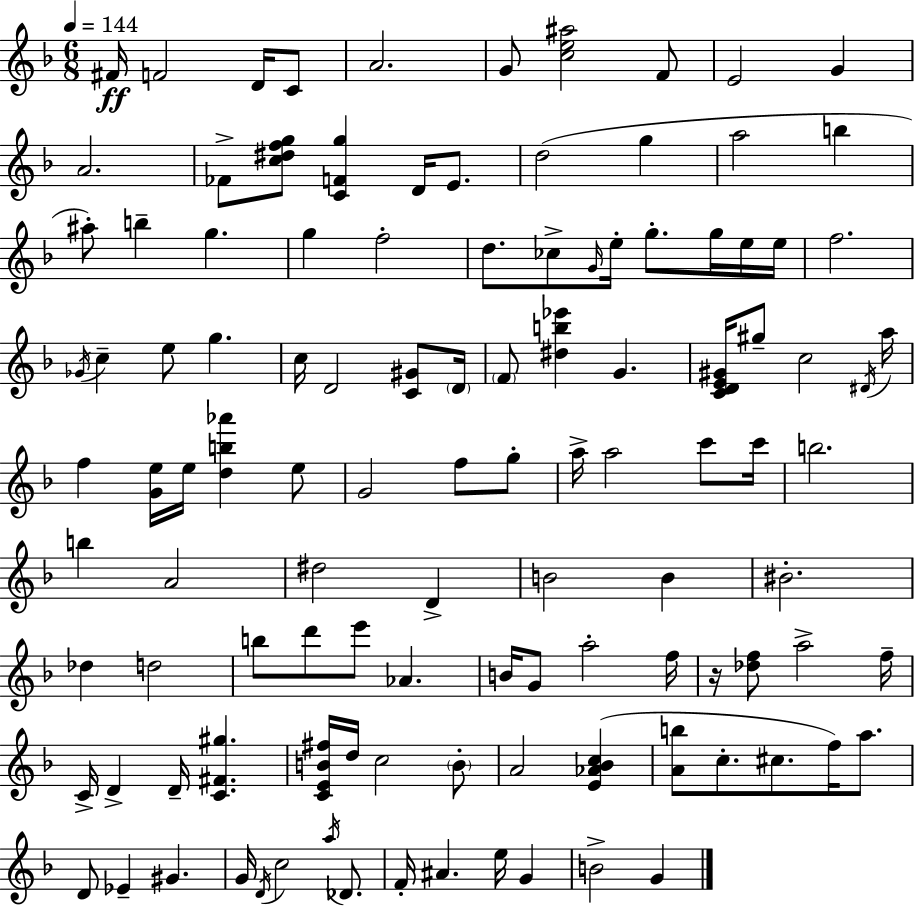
X:1
T:
M:6/8
L:1/8
Q:1/4=144
K:F
!ff!^F/2 =F4 D/2 C | A6 | G [ce^a]4 F | E4 G2 |
A6 | !accent!_F [c^d=fg] [C=Fg]2 =D/2 E3/2 | (d4 g2 | a4 =b2 |
.^a) !tenuto!=b2 g3 | g2 .f4 | d3/2 !accent!_c {G/2} .e/2 .g3/2 g/2 e/2 e/2 | f6 |
{/_G/2} !tenuto!c2 e =g3 | c/2 D4 [C^G] D/2 | F [^d=b_e']2 G3 | [CDE^G]/2 !tenuto!^g c4 {/^D/2} a/2 |
f2 [Ge]/2 e/2 [d=b_a']2 e | G4 f .g | !accent!a/2 a4 c' c'/2 | =b6 |
=b2 A4 | ^d4 !accent!=D2 | =B4 =B2 | .^B6 |
_d2 =d4 | =b d' e' _A3 | =B/2 G .a4 f/2 | z/2 [_df] !accent!a4 !tenuto!f/2 |
!accent!C/2 !accent!D2 !tenuto!D/2 [C^F^g]3 | [CE=B^f]/2 d/2 c4 .=B | A4 ([E_ABc]2 | [A=b] .c3/2 ^c3/2 f/2) a3/2 |
D !tenuto!_E2 ^G3 | G/2 {/D/2} c4 {/a/2} _D3/2 | .F/2 ^A3 e/2 G2 | !accent!=B4 G2 |]